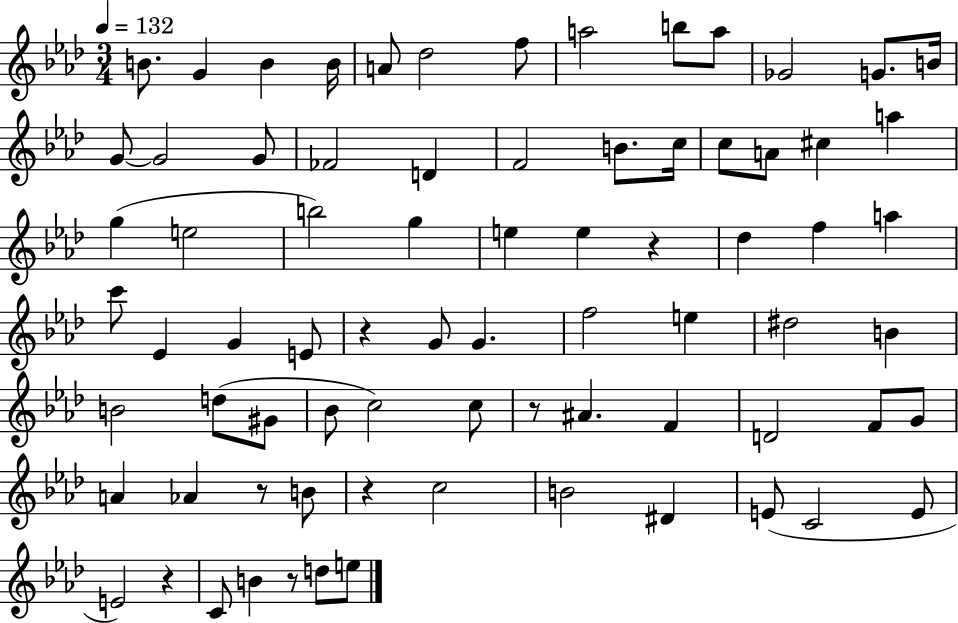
{
  \clef treble
  \numericTimeSignature
  \time 3/4
  \key aes \major
  \tempo 4 = 132
  b'8. g'4 b'4 b'16 | a'8 des''2 f''8 | a''2 b''8 a''8 | ges'2 g'8. b'16 | \break g'8~ g'2 g'8 | fes'2 d'4 | f'2 b'8. c''16 | c''8 a'8 cis''4 a''4 | \break g''4( e''2 | b''2) g''4 | e''4 e''4 r4 | des''4 f''4 a''4 | \break c'''8 ees'4 g'4 e'8 | r4 g'8 g'4. | f''2 e''4 | dis''2 b'4 | \break b'2 d''8( gis'8 | bes'8 c''2) c''8 | r8 ais'4. f'4 | d'2 f'8 g'8 | \break a'4 aes'4 r8 b'8 | r4 c''2 | b'2 dis'4 | e'8( c'2 e'8 | \break e'2) r4 | c'8 b'4 r8 d''8 e''8 | \bar "|."
}